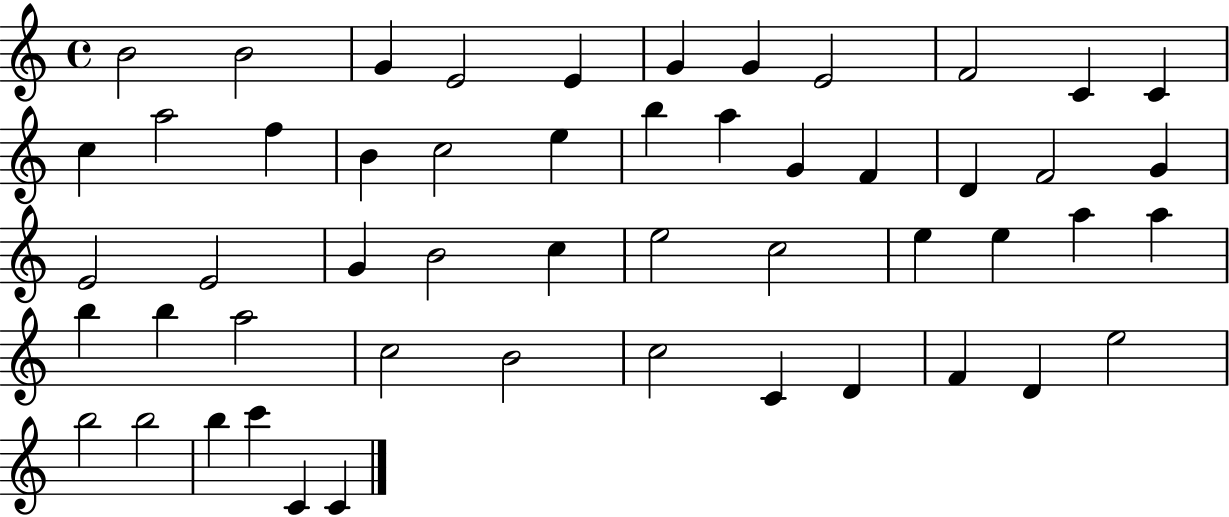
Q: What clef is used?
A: treble